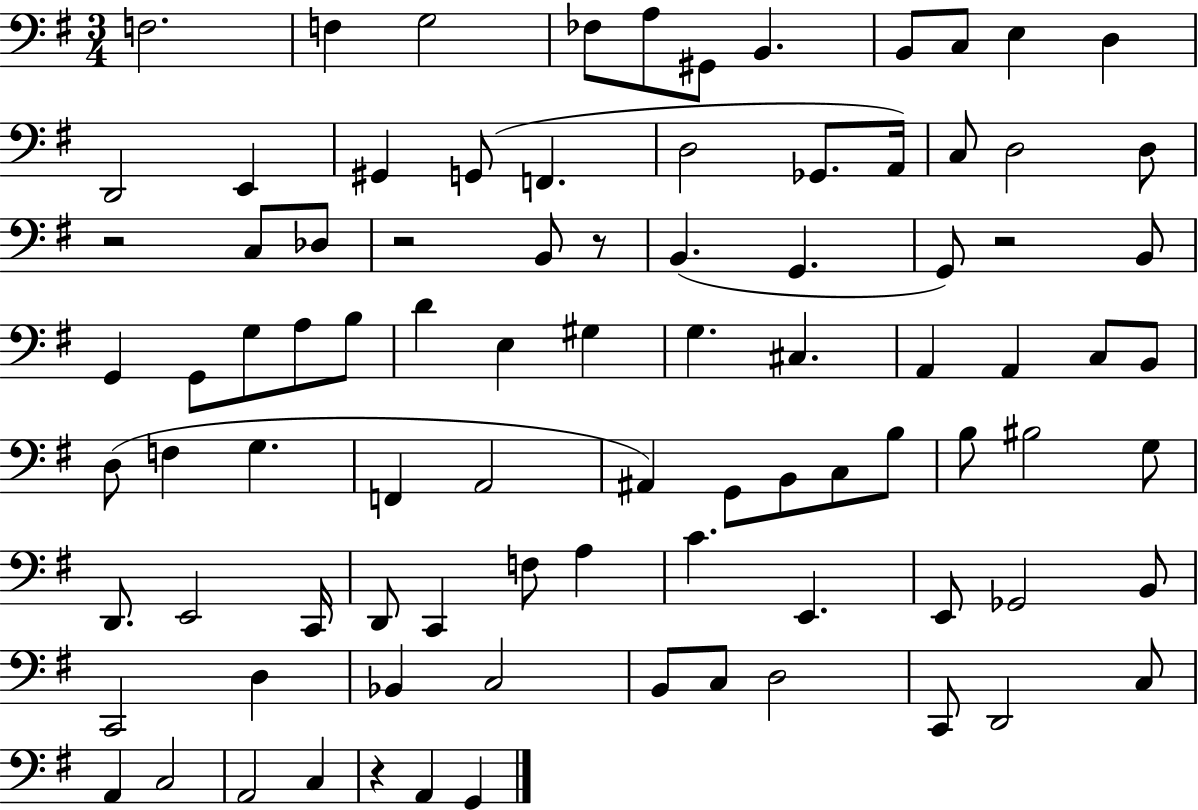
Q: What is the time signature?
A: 3/4